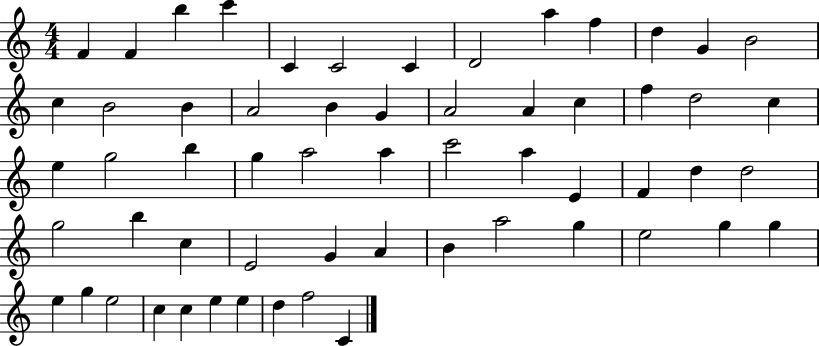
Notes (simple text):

F4/q F4/q B5/q C6/q C4/q C4/h C4/q D4/h A5/q F5/q D5/q G4/q B4/h C5/q B4/h B4/q A4/h B4/q G4/q A4/h A4/q C5/q F5/q D5/h C5/q E5/q G5/h B5/q G5/q A5/h A5/q C6/h A5/q E4/q F4/q D5/q D5/h G5/h B5/q C5/q E4/h G4/q A4/q B4/q A5/h G5/q E5/h G5/q G5/q E5/q G5/q E5/h C5/q C5/q E5/q E5/q D5/q F5/h C4/q